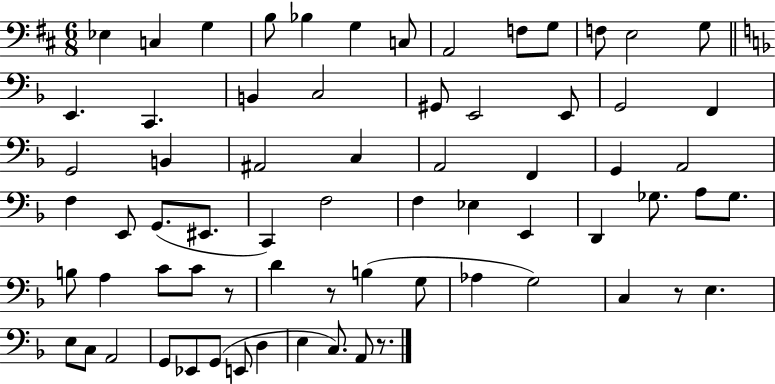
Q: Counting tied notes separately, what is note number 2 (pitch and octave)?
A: C3